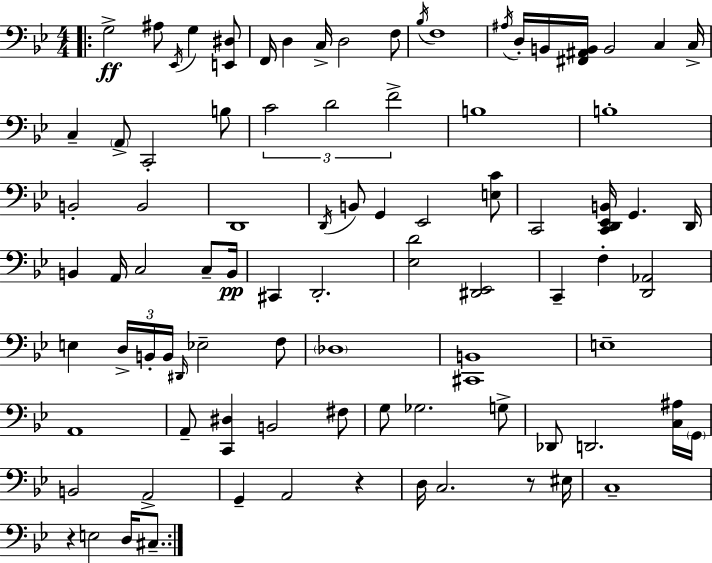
{
  \clef bass
  \numericTimeSignature
  \time 4/4
  \key bes \major
  \repeat volta 2 { \bar ".|:" g2->\ff ais8 \acciaccatura { ees,16 } g4 <e, dis>8 | f,16 d4 c16-> d2 f8 | \acciaccatura { bes16 } f1 | \acciaccatura { ais16 } d16-. b,16 <fis, ais, b,>16 b,2 c4 c16-> | \break c4-- \parenthesize a,8-> c,2-. b8 | \tuplet 3/2 { c'2 d'2 f'2-> } | b1 | b1-. | \break b,2-. b,2 | d,1 | \acciaccatura { d,16 } b,8 g,4 ees,2 <e c'>8 | c,2 <c, d, ees, b,>16 g,4. d,16 | \break b,4 a,16 c2 c8-- b,16\pp | cis,4 d,2.-. | <ees d'>2 <dis, ees,>2 | c,4-- f4-. <d, aes,>2 | \break e4 \tuplet 3/2 { d16-> b,16-. b,16 } \grace { dis,16 } ees2-- f8 | \parenthesize des1 | <cis, b,>1 | e1-- | \break a,1 | a,8-- <c, dis>4 b,2 fis8 | g8 ges2. g8-> | des,8 d,2. <c ais>16 \parenthesize g,16 | \break b,2 a,2-> | g,4-- a,2 r4 | d16 c2. r8 eis16 | c1-- | \break r4 e2 d16 cis8.-- | }
}